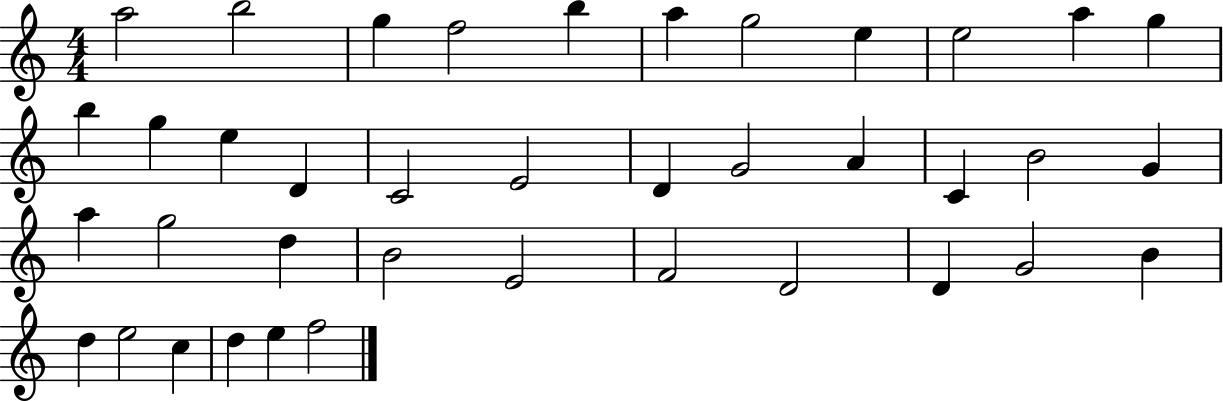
X:1
T:
M:4/4
L:1/8
K:C
a4 b4 | g2 f4 b2 | a2 g4 e2 | e4 a2 g2 |
b2 g2 e2 D2 | C4 E4 | D2 G4 A2 | C2 B4 G2 |
a2 g4 d2 | B4 E4 | F4 D4 | D2 G4 B2 |
d2 e4 c2 | d2 e2 f4 |]